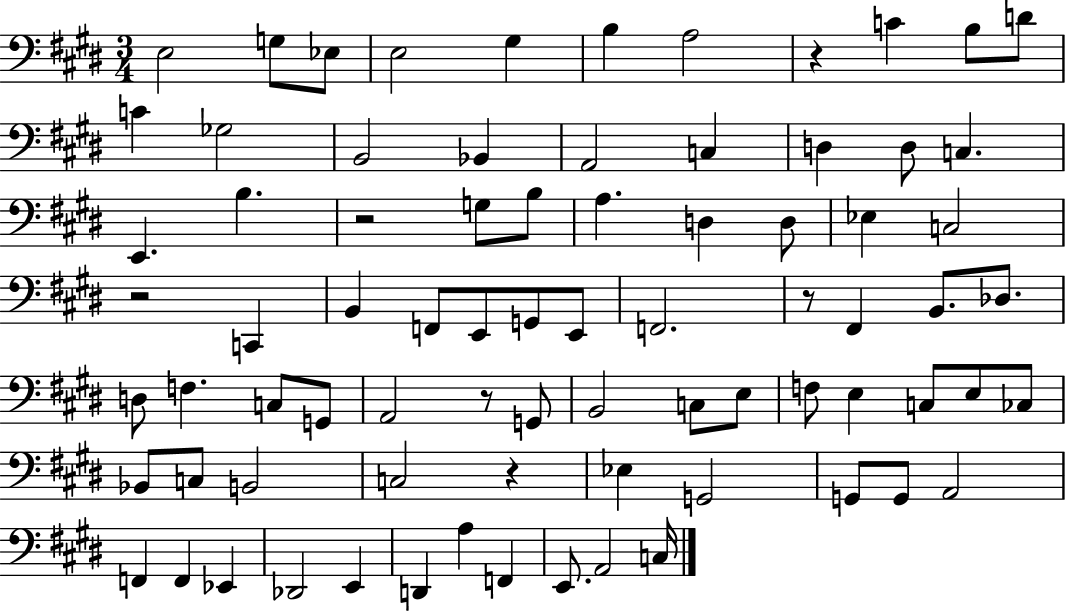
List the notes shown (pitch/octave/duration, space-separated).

E3/h G3/e Eb3/e E3/h G#3/q B3/q A3/h R/q C4/q B3/e D4/e C4/q Gb3/h B2/h Bb2/q A2/h C3/q D3/q D3/e C3/q. E2/q. B3/q. R/h G3/e B3/e A3/q. D3/q D3/e Eb3/q C3/h R/h C2/q B2/q F2/e E2/e G2/e E2/e F2/h. R/e F#2/q B2/e. Db3/e. D3/e F3/q. C3/e G2/e A2/h R/e G2/e B2/h C3/e E3/e F3/e E3/q C3/e E3/e Cb3/e Bb2/e C3/e B2/h C3/h R/q Eb3/q G2/h G2/e G2/e A2/h F2/q F2/q Eb2/q Db2/h E2/q D2/q A3/q F2/q E2/e. A2/h C3/s